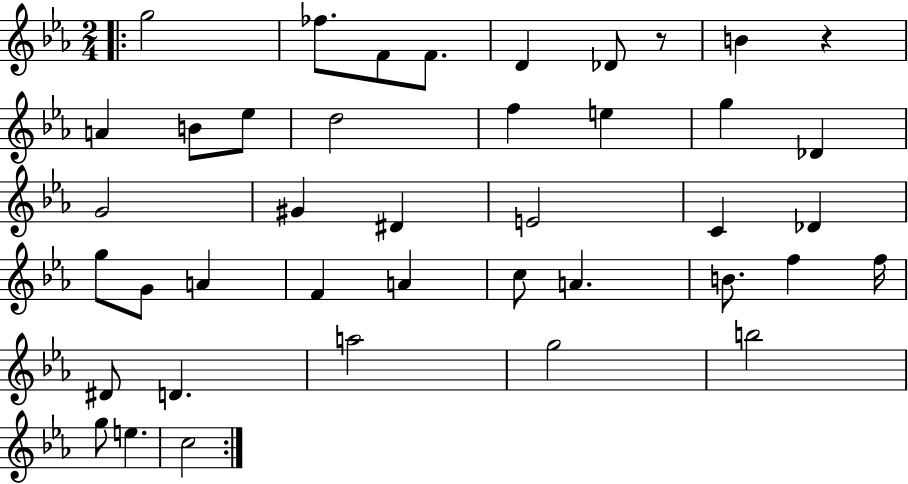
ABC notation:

X:1
T:
M:2/4
L:1/8
K:Eb
|: g4 | _f3/2 =F =F3/2 | D2 _D z | =B2 z2 |
=A2 =B e | d4 | f2 =e2 | g2 _D2 |
G4 | ^G2 ^D2 | =E4 | C2 _D2 |
g G =A2 | F2 =A2 | c =A3 | =B3/2 f2 f/2 |
^D =D3 | =a4 | g4 | =b4 |
g =e3 | c4 :|